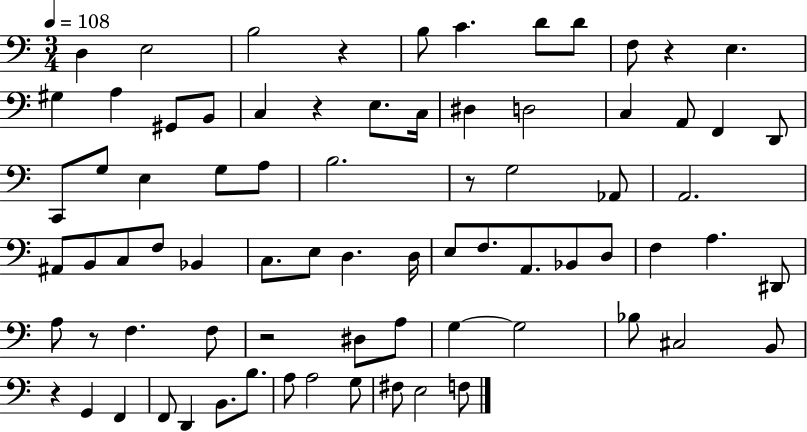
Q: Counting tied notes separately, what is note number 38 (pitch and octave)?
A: E3